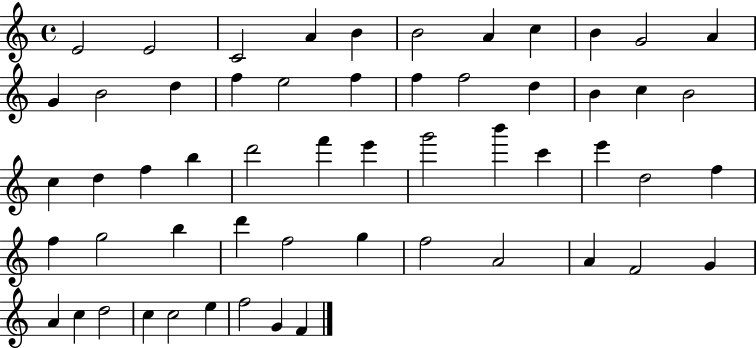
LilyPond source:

{
  \clef treble
  \time 4/4
  \defaultTimeSignature
  \key c \major
  e'2 e'2 | c'2 a'4 b'4 | b'2 a'4 c''4 | b'4 g'2 a'4 | \break g'4 b'2 d''4 | f''4 e''2 f''4 | f''4 f''2 d''4 | b'4 c''4 b'2 | \break c''4 d''4 f''4 b''4 | d'''2 f'''4 e'''4 | g'''2 b'''4 c'''4 | e'''4 d''2 f''4 | \break f''4 g''2 b''4 | d'''4 f''2 g''4 | f''2 a'2 | a'4 f'2 g'4 | \break a'4 c''4 d''2 | c''4 c''2 e''4 | f''2 g'4 f'4 | \bar "|."
}